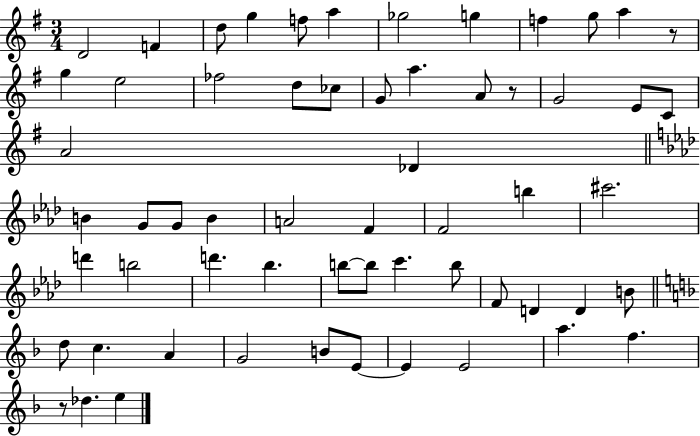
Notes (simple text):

D4/h F4/q D5/e G5/q F5/e A5/q Gb5/h G5/q F5/q G5/e A5/q R/e G5/q E5/h Fb5/h D5/e Cb5/e G4/e A5/q. A4/e R/e G4/h E4/e C4/e A4/h Db4/q B4/q G4/e G4/e B4/q A4/h F4/q F4/h B5/q C#6/h. D6/q B5/h D6/q. Bb5/q. B5/e B5/e C6/q. B5/e F4/e D4/q D4/q B4/e D5/e C5/q. A4/q G4/h B4/e E4/e E4/q E4/h A5/q. F5/q. R/e Db5/q. E5/q